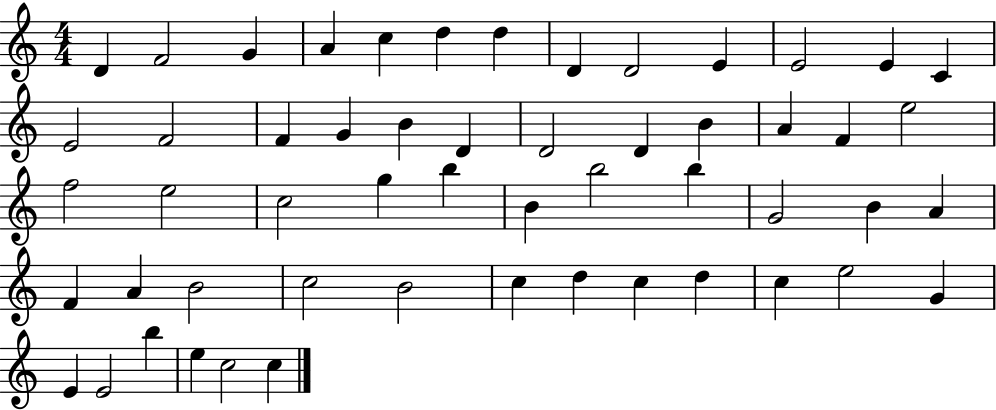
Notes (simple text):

D4/q F4/h G4/q A4/q C5/q D5/q D5/q D4/q D4/h E4/q E4/h E4/q C4/q E4/h F4/h F4/q G4/q B4/q D4/q D4/h D4/q B4/q A4/q F4/q E5/h F5/h E5/h C5/h G5/q B5/q B4/q B5/h B5/q G4/h B4/q A4/q F4/q A4/q B4/h C5/h B4/h C5/q D5/q C5/q D5/q C5/q E5/h G4/q E4/q E4/h B5/q E5/q C5/h C5/q